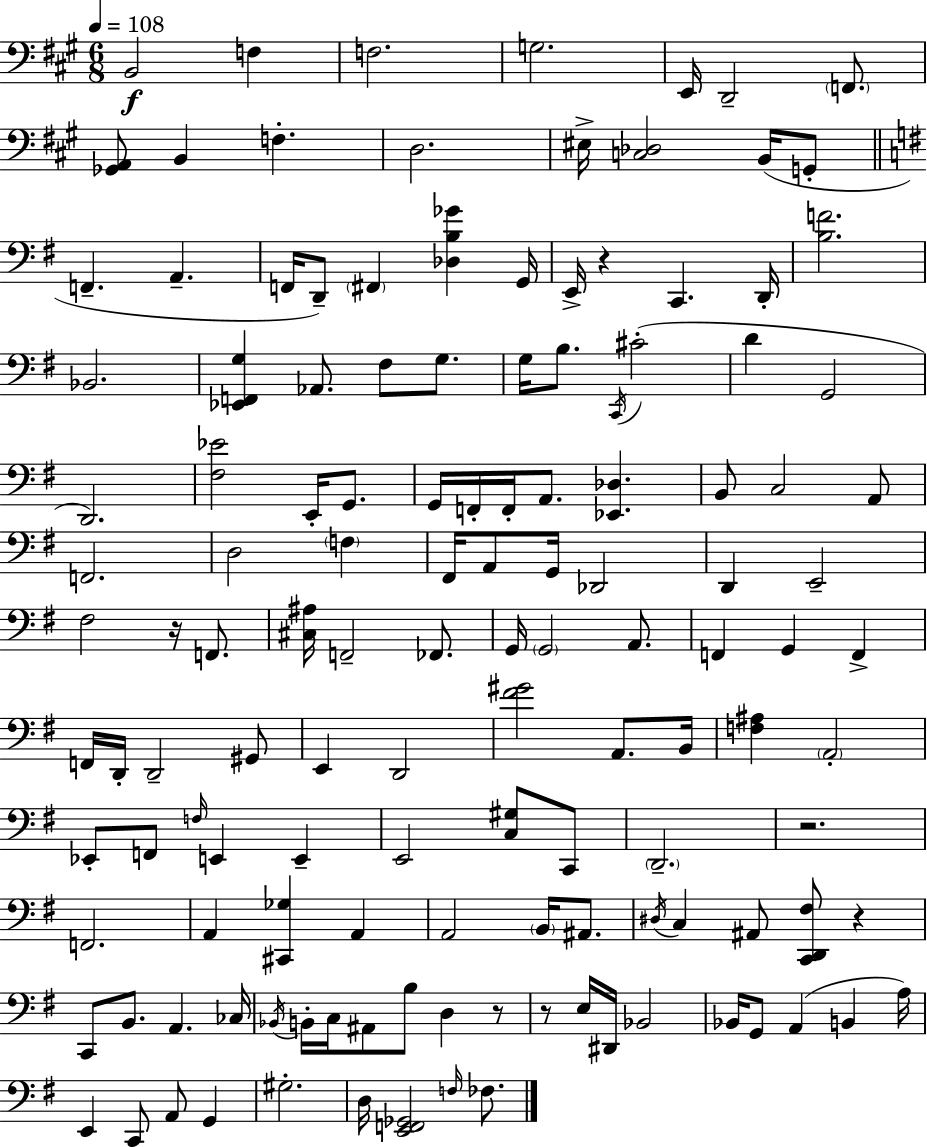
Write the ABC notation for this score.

X:1
T:
M:6/8
L:1/8
Q:1/4=108
K:A clef=bass
!f!B,,4 =F,2 | =F,6 | =G,6 | E,,/2 !tenuto!D,,4 =F,,3/2 |
[_G,,A,,] B,,2 .=F,3 | D,6 | !accent!^E,/2 [=C,_D,]4 (B,,/2 .=G,, ||
K:G clef=bass
!tenuto!=F,,3 !tenuto!A,,3 | =F,,/2 !tenuto!D,,) ^F,,2 [_D,B,_G]2 =G,,/2 | !accent!E,,/2 z2 C,,3 .D,,/2 | [B,=F]6 |
_B,,6 | [_E,,=F,,G,]2 _A,,3/2 ^F, G,3/2 | G,/2 B,3/2 {/C,,/2} (.^C4 | D2 G,,4 |
D,,6) | [F,_E]4 .=E,,/2 G,,3/2 | G,,/2 .=F,,/2 .=F,,/2 A,,3/2 [_E,,_D,]3 | B,, C,4 A,, |
=F,,6 | D,4 =F,2 | F,,/2 A,, G,,/2 _D,,4 | D,,2 !tenuto!E,,4 |
F,4 z/2 =F,,3/2 | [^C,^A,]/2 !tenuto!=F,,4 _F,,3/2 | G,,/2 G,,4 A,,3/2 | =F,,2 G,,2 !accent!=F,,2 |
=F,,/2 .D,,/2 !tenuto!D,,4 ^G,, | E,,2 D,,4 | [F^G]4 A,,3/2 B,,/2 | [=F,^A,]2 .=A,,4 |
._E,, =F,, {=F,/2} =E,,2 !tenuto!=E,,2 | E,,4 [C,^G,] C,, | !tenuto!D,,6 | z6 |
=F,,6 | A,,2 [^C,,_G,]2 A,,2 | A,,4 B,,/2 ^A,,3/2 | {/^D,/2} C,2 ^A,, [C,,=D,,F,] z2 |
C,, B,,3/2 A,,3 _C,/2 | {/_B,,/2} .=B,,/2 C,/2 ^A,, =B, D,2 z | z E,/2 ^D,,/2 _B,,4 | _B,,/2 G,, (A,,2 =B,,2 A,/2) |
E,,2 C,, A,, G,,2 | .^G,6 | D,/2 [E,,=F,,_G,,]4 {=F,/2} _F,3/2 |]